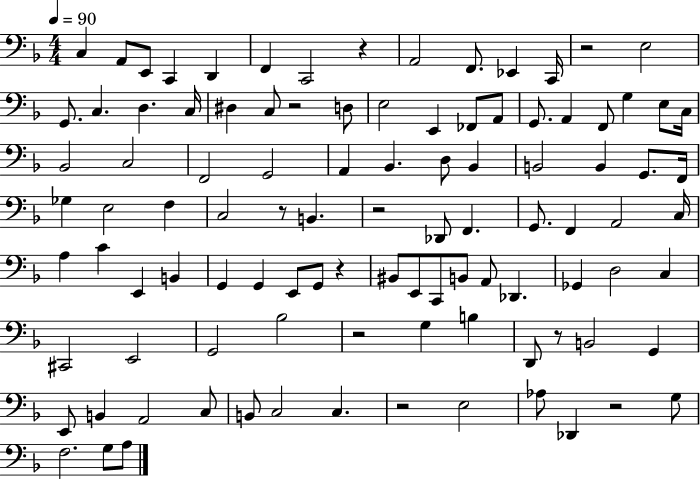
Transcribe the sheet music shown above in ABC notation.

X:1
T:
M:4/4
L:1/8
Q:1/4=90
K:F clef=bass
C,2 A,, E,, C,,2 D,,2 | F,,2 C,,4 z2 | A,,4 F,,3/2 _E,,2 C,,/2 | z4 E,4 |
G,,3/2 C,3 D,3 C,/2 | ^D,2 C, z4 =D, | E,4 E,,2 _F,, A,, | G,,3/2 A,,2 F,, G,2 E, C,/2 |
B,,4 C,4 | F,,4 G,,4 | A,,2 B,,3 D, B,,2 | =B,,4 =B,,2 G,,3/2 F,,/2 |
_G,2 E,4 F,2 | C,4 z =B,,3 | z4 _D,, F,,3 | G,,3/2 F,,2 A,,4 C,/2 |
A,2 C2 E,,2 =B,,2 | G,,2 G,,2 E,, G,, z2 | ^B,, E,, C,, =B,, A,, _D,,3 | _G,,2 D,4 C,2 |
^C,,4 E,,4 | G,,4 B,4 | z4 G,2 =B,2 | D,, z =B,,4 G,,2 |
E,, =B,,2 A,,4 C, | =B,, C,4 C,3 | z4 E,4 | _A, _D,,2 z4 G, |
F,6 G, A, |]